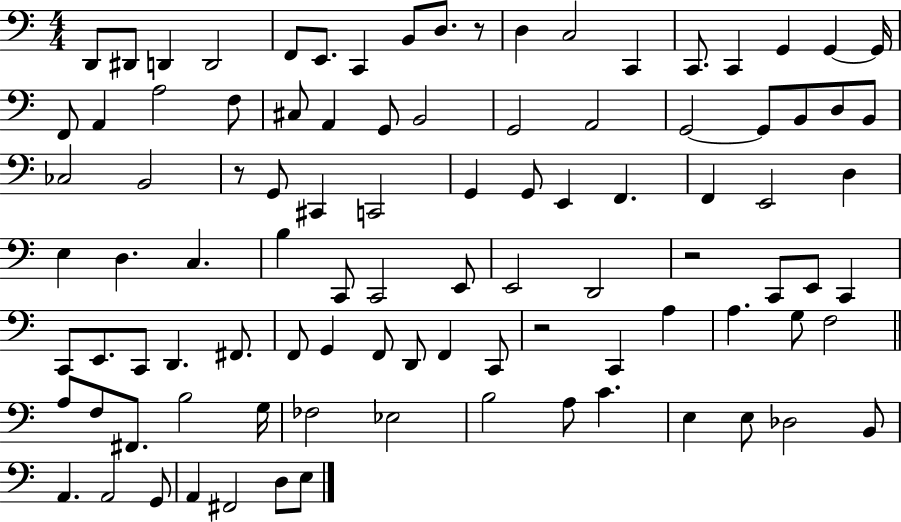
{
  \clef bass
  \numericTimeSignature
  \time 4/4
  \key c \major
  d,8 dis,8 d,4 d,2 | f,8 e,8. c,4 b,8 d8. r8 | d4 c2 c,4 | c,8. c,4 g,4 g,4~ g,16 | \break f,8 a,4 a2 f8 | cis8 a,4 g,8 b,2 | g,2 a,2 | g,2~ g,8 b,8 d8 b,8 | \break ces2 b,2 | r8 g,8 cis,4 c,2 | g,4 g,8 e,4 f,4. | f,4 e,2 d4 | \break e4 d4. c4. | b4 c,8 c,2 e,8 | e,2 d,2 | r2 c,8 e,8 c,4 | \break c,8 e,8. c,8 d,4. fis,8. | f,8 g,4 f,8 d,8 f,4 c,8 | r2 c,4 a4 | a4. g8 f2 | \break \bar "||" \break \key c \major a8 f8 fis,8. b2 g16 | fes2 ees2 | b2 a8 c'4. | e4 e8 des2 b,8 | \break a,4. a,2 g,8 | a,4 fis,2 d8 e8 | \bar "|."
}